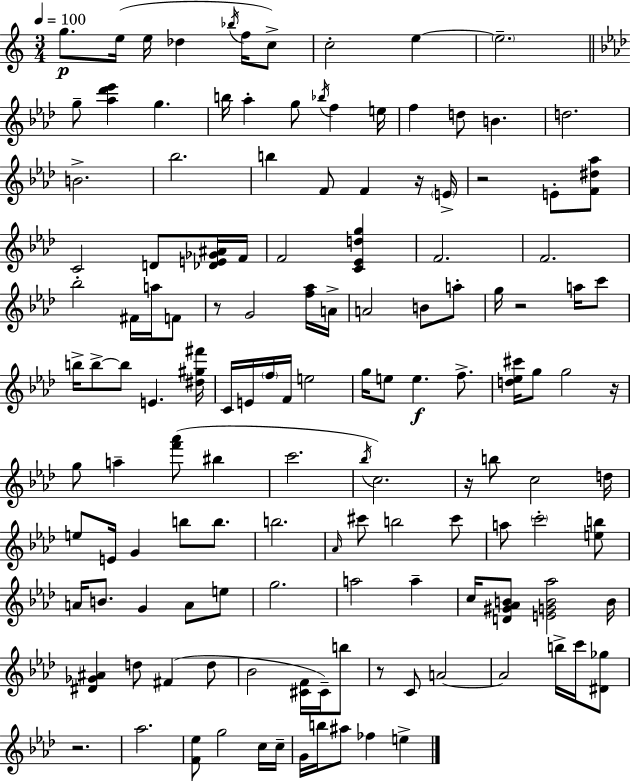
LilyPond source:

{
  \clef treble
  \numericTimeSignature
  \time 3/4
  \key c \major
  \tempo 4 = 100
  g''8.\p e''16( e''16 des''4 \acciaccatura { bes''16 } f''16 c''8->) | c''2-. e''4~ | \parenthesize e''2.-- | \bar "||" \break \key f \minor g''8-- <aes'' des''' ees'''>4 g''4. | b''16 aes''4-. g''8 \acciaccatura { bes''16 } f''4 e''16 | f''4 d''8 b'4. | d''2. | \break b'2.-> | bes''2. | b''4 f'8 f'4 r16 \parenthesize e'16-> | r2 e'8-. <f' dis'' aes''>8 | \break c'2 d'8 <des' e' ges' ais'>16 f'16 | f'2 <c' ees' d'' g''>4 | f'2. | f'2. | \break bes''2-. fis'16 a''16 f'8 | r8 g'2 <f'' aes''>16 a'16-> | a'2 b'8 a''8-. | g''16 r2 a''16 c'''8 | \break b''16-> b''8->~ b''8 e'4. <dis'' gis'' fis'''>16 | c'16 e'16 \parenthesize f''16 f'16 e''2 | g''16 e''8 e''4.\f f''8.-> | <d'' ees'' cis'''>16 g''8 g''2 r16 | \break g''8 a''4-- <f''' aes'''>8( bis''4 | c'''2. | \acciaccatura { bes''16 }) c''2. | r16 b''8 c''2 d''16 | \break e''8 e'16 g'4 b''8 b''8. | b''2. | \grace { aes'16 } cis'''8 b''2 cis'''8 | a''8 \parenthesize c'''2-. <e'' b''>8 | \break a'16 b'8. g'4 a'8 e''8 | g''2. | a''2 a''4-- | c''16 <d' gis' aes' b'>8 <e' g' b' aes''>2 b'16 | \break <dis' ges' ais'>4 d''8 fis'4( d''8 | bes'2 <cis' f'>16 cis'16--) b''8 | r8 c'8 a'2~ | a'2 b''16-> c'''16 <dis' ges''>8 | \break r2. | aes''2. | <f' ees''>8 g''2 c''16 c''16-- | g'16 b''16 ais''8 fes''4 e''4-> | \break \bar "|."
}